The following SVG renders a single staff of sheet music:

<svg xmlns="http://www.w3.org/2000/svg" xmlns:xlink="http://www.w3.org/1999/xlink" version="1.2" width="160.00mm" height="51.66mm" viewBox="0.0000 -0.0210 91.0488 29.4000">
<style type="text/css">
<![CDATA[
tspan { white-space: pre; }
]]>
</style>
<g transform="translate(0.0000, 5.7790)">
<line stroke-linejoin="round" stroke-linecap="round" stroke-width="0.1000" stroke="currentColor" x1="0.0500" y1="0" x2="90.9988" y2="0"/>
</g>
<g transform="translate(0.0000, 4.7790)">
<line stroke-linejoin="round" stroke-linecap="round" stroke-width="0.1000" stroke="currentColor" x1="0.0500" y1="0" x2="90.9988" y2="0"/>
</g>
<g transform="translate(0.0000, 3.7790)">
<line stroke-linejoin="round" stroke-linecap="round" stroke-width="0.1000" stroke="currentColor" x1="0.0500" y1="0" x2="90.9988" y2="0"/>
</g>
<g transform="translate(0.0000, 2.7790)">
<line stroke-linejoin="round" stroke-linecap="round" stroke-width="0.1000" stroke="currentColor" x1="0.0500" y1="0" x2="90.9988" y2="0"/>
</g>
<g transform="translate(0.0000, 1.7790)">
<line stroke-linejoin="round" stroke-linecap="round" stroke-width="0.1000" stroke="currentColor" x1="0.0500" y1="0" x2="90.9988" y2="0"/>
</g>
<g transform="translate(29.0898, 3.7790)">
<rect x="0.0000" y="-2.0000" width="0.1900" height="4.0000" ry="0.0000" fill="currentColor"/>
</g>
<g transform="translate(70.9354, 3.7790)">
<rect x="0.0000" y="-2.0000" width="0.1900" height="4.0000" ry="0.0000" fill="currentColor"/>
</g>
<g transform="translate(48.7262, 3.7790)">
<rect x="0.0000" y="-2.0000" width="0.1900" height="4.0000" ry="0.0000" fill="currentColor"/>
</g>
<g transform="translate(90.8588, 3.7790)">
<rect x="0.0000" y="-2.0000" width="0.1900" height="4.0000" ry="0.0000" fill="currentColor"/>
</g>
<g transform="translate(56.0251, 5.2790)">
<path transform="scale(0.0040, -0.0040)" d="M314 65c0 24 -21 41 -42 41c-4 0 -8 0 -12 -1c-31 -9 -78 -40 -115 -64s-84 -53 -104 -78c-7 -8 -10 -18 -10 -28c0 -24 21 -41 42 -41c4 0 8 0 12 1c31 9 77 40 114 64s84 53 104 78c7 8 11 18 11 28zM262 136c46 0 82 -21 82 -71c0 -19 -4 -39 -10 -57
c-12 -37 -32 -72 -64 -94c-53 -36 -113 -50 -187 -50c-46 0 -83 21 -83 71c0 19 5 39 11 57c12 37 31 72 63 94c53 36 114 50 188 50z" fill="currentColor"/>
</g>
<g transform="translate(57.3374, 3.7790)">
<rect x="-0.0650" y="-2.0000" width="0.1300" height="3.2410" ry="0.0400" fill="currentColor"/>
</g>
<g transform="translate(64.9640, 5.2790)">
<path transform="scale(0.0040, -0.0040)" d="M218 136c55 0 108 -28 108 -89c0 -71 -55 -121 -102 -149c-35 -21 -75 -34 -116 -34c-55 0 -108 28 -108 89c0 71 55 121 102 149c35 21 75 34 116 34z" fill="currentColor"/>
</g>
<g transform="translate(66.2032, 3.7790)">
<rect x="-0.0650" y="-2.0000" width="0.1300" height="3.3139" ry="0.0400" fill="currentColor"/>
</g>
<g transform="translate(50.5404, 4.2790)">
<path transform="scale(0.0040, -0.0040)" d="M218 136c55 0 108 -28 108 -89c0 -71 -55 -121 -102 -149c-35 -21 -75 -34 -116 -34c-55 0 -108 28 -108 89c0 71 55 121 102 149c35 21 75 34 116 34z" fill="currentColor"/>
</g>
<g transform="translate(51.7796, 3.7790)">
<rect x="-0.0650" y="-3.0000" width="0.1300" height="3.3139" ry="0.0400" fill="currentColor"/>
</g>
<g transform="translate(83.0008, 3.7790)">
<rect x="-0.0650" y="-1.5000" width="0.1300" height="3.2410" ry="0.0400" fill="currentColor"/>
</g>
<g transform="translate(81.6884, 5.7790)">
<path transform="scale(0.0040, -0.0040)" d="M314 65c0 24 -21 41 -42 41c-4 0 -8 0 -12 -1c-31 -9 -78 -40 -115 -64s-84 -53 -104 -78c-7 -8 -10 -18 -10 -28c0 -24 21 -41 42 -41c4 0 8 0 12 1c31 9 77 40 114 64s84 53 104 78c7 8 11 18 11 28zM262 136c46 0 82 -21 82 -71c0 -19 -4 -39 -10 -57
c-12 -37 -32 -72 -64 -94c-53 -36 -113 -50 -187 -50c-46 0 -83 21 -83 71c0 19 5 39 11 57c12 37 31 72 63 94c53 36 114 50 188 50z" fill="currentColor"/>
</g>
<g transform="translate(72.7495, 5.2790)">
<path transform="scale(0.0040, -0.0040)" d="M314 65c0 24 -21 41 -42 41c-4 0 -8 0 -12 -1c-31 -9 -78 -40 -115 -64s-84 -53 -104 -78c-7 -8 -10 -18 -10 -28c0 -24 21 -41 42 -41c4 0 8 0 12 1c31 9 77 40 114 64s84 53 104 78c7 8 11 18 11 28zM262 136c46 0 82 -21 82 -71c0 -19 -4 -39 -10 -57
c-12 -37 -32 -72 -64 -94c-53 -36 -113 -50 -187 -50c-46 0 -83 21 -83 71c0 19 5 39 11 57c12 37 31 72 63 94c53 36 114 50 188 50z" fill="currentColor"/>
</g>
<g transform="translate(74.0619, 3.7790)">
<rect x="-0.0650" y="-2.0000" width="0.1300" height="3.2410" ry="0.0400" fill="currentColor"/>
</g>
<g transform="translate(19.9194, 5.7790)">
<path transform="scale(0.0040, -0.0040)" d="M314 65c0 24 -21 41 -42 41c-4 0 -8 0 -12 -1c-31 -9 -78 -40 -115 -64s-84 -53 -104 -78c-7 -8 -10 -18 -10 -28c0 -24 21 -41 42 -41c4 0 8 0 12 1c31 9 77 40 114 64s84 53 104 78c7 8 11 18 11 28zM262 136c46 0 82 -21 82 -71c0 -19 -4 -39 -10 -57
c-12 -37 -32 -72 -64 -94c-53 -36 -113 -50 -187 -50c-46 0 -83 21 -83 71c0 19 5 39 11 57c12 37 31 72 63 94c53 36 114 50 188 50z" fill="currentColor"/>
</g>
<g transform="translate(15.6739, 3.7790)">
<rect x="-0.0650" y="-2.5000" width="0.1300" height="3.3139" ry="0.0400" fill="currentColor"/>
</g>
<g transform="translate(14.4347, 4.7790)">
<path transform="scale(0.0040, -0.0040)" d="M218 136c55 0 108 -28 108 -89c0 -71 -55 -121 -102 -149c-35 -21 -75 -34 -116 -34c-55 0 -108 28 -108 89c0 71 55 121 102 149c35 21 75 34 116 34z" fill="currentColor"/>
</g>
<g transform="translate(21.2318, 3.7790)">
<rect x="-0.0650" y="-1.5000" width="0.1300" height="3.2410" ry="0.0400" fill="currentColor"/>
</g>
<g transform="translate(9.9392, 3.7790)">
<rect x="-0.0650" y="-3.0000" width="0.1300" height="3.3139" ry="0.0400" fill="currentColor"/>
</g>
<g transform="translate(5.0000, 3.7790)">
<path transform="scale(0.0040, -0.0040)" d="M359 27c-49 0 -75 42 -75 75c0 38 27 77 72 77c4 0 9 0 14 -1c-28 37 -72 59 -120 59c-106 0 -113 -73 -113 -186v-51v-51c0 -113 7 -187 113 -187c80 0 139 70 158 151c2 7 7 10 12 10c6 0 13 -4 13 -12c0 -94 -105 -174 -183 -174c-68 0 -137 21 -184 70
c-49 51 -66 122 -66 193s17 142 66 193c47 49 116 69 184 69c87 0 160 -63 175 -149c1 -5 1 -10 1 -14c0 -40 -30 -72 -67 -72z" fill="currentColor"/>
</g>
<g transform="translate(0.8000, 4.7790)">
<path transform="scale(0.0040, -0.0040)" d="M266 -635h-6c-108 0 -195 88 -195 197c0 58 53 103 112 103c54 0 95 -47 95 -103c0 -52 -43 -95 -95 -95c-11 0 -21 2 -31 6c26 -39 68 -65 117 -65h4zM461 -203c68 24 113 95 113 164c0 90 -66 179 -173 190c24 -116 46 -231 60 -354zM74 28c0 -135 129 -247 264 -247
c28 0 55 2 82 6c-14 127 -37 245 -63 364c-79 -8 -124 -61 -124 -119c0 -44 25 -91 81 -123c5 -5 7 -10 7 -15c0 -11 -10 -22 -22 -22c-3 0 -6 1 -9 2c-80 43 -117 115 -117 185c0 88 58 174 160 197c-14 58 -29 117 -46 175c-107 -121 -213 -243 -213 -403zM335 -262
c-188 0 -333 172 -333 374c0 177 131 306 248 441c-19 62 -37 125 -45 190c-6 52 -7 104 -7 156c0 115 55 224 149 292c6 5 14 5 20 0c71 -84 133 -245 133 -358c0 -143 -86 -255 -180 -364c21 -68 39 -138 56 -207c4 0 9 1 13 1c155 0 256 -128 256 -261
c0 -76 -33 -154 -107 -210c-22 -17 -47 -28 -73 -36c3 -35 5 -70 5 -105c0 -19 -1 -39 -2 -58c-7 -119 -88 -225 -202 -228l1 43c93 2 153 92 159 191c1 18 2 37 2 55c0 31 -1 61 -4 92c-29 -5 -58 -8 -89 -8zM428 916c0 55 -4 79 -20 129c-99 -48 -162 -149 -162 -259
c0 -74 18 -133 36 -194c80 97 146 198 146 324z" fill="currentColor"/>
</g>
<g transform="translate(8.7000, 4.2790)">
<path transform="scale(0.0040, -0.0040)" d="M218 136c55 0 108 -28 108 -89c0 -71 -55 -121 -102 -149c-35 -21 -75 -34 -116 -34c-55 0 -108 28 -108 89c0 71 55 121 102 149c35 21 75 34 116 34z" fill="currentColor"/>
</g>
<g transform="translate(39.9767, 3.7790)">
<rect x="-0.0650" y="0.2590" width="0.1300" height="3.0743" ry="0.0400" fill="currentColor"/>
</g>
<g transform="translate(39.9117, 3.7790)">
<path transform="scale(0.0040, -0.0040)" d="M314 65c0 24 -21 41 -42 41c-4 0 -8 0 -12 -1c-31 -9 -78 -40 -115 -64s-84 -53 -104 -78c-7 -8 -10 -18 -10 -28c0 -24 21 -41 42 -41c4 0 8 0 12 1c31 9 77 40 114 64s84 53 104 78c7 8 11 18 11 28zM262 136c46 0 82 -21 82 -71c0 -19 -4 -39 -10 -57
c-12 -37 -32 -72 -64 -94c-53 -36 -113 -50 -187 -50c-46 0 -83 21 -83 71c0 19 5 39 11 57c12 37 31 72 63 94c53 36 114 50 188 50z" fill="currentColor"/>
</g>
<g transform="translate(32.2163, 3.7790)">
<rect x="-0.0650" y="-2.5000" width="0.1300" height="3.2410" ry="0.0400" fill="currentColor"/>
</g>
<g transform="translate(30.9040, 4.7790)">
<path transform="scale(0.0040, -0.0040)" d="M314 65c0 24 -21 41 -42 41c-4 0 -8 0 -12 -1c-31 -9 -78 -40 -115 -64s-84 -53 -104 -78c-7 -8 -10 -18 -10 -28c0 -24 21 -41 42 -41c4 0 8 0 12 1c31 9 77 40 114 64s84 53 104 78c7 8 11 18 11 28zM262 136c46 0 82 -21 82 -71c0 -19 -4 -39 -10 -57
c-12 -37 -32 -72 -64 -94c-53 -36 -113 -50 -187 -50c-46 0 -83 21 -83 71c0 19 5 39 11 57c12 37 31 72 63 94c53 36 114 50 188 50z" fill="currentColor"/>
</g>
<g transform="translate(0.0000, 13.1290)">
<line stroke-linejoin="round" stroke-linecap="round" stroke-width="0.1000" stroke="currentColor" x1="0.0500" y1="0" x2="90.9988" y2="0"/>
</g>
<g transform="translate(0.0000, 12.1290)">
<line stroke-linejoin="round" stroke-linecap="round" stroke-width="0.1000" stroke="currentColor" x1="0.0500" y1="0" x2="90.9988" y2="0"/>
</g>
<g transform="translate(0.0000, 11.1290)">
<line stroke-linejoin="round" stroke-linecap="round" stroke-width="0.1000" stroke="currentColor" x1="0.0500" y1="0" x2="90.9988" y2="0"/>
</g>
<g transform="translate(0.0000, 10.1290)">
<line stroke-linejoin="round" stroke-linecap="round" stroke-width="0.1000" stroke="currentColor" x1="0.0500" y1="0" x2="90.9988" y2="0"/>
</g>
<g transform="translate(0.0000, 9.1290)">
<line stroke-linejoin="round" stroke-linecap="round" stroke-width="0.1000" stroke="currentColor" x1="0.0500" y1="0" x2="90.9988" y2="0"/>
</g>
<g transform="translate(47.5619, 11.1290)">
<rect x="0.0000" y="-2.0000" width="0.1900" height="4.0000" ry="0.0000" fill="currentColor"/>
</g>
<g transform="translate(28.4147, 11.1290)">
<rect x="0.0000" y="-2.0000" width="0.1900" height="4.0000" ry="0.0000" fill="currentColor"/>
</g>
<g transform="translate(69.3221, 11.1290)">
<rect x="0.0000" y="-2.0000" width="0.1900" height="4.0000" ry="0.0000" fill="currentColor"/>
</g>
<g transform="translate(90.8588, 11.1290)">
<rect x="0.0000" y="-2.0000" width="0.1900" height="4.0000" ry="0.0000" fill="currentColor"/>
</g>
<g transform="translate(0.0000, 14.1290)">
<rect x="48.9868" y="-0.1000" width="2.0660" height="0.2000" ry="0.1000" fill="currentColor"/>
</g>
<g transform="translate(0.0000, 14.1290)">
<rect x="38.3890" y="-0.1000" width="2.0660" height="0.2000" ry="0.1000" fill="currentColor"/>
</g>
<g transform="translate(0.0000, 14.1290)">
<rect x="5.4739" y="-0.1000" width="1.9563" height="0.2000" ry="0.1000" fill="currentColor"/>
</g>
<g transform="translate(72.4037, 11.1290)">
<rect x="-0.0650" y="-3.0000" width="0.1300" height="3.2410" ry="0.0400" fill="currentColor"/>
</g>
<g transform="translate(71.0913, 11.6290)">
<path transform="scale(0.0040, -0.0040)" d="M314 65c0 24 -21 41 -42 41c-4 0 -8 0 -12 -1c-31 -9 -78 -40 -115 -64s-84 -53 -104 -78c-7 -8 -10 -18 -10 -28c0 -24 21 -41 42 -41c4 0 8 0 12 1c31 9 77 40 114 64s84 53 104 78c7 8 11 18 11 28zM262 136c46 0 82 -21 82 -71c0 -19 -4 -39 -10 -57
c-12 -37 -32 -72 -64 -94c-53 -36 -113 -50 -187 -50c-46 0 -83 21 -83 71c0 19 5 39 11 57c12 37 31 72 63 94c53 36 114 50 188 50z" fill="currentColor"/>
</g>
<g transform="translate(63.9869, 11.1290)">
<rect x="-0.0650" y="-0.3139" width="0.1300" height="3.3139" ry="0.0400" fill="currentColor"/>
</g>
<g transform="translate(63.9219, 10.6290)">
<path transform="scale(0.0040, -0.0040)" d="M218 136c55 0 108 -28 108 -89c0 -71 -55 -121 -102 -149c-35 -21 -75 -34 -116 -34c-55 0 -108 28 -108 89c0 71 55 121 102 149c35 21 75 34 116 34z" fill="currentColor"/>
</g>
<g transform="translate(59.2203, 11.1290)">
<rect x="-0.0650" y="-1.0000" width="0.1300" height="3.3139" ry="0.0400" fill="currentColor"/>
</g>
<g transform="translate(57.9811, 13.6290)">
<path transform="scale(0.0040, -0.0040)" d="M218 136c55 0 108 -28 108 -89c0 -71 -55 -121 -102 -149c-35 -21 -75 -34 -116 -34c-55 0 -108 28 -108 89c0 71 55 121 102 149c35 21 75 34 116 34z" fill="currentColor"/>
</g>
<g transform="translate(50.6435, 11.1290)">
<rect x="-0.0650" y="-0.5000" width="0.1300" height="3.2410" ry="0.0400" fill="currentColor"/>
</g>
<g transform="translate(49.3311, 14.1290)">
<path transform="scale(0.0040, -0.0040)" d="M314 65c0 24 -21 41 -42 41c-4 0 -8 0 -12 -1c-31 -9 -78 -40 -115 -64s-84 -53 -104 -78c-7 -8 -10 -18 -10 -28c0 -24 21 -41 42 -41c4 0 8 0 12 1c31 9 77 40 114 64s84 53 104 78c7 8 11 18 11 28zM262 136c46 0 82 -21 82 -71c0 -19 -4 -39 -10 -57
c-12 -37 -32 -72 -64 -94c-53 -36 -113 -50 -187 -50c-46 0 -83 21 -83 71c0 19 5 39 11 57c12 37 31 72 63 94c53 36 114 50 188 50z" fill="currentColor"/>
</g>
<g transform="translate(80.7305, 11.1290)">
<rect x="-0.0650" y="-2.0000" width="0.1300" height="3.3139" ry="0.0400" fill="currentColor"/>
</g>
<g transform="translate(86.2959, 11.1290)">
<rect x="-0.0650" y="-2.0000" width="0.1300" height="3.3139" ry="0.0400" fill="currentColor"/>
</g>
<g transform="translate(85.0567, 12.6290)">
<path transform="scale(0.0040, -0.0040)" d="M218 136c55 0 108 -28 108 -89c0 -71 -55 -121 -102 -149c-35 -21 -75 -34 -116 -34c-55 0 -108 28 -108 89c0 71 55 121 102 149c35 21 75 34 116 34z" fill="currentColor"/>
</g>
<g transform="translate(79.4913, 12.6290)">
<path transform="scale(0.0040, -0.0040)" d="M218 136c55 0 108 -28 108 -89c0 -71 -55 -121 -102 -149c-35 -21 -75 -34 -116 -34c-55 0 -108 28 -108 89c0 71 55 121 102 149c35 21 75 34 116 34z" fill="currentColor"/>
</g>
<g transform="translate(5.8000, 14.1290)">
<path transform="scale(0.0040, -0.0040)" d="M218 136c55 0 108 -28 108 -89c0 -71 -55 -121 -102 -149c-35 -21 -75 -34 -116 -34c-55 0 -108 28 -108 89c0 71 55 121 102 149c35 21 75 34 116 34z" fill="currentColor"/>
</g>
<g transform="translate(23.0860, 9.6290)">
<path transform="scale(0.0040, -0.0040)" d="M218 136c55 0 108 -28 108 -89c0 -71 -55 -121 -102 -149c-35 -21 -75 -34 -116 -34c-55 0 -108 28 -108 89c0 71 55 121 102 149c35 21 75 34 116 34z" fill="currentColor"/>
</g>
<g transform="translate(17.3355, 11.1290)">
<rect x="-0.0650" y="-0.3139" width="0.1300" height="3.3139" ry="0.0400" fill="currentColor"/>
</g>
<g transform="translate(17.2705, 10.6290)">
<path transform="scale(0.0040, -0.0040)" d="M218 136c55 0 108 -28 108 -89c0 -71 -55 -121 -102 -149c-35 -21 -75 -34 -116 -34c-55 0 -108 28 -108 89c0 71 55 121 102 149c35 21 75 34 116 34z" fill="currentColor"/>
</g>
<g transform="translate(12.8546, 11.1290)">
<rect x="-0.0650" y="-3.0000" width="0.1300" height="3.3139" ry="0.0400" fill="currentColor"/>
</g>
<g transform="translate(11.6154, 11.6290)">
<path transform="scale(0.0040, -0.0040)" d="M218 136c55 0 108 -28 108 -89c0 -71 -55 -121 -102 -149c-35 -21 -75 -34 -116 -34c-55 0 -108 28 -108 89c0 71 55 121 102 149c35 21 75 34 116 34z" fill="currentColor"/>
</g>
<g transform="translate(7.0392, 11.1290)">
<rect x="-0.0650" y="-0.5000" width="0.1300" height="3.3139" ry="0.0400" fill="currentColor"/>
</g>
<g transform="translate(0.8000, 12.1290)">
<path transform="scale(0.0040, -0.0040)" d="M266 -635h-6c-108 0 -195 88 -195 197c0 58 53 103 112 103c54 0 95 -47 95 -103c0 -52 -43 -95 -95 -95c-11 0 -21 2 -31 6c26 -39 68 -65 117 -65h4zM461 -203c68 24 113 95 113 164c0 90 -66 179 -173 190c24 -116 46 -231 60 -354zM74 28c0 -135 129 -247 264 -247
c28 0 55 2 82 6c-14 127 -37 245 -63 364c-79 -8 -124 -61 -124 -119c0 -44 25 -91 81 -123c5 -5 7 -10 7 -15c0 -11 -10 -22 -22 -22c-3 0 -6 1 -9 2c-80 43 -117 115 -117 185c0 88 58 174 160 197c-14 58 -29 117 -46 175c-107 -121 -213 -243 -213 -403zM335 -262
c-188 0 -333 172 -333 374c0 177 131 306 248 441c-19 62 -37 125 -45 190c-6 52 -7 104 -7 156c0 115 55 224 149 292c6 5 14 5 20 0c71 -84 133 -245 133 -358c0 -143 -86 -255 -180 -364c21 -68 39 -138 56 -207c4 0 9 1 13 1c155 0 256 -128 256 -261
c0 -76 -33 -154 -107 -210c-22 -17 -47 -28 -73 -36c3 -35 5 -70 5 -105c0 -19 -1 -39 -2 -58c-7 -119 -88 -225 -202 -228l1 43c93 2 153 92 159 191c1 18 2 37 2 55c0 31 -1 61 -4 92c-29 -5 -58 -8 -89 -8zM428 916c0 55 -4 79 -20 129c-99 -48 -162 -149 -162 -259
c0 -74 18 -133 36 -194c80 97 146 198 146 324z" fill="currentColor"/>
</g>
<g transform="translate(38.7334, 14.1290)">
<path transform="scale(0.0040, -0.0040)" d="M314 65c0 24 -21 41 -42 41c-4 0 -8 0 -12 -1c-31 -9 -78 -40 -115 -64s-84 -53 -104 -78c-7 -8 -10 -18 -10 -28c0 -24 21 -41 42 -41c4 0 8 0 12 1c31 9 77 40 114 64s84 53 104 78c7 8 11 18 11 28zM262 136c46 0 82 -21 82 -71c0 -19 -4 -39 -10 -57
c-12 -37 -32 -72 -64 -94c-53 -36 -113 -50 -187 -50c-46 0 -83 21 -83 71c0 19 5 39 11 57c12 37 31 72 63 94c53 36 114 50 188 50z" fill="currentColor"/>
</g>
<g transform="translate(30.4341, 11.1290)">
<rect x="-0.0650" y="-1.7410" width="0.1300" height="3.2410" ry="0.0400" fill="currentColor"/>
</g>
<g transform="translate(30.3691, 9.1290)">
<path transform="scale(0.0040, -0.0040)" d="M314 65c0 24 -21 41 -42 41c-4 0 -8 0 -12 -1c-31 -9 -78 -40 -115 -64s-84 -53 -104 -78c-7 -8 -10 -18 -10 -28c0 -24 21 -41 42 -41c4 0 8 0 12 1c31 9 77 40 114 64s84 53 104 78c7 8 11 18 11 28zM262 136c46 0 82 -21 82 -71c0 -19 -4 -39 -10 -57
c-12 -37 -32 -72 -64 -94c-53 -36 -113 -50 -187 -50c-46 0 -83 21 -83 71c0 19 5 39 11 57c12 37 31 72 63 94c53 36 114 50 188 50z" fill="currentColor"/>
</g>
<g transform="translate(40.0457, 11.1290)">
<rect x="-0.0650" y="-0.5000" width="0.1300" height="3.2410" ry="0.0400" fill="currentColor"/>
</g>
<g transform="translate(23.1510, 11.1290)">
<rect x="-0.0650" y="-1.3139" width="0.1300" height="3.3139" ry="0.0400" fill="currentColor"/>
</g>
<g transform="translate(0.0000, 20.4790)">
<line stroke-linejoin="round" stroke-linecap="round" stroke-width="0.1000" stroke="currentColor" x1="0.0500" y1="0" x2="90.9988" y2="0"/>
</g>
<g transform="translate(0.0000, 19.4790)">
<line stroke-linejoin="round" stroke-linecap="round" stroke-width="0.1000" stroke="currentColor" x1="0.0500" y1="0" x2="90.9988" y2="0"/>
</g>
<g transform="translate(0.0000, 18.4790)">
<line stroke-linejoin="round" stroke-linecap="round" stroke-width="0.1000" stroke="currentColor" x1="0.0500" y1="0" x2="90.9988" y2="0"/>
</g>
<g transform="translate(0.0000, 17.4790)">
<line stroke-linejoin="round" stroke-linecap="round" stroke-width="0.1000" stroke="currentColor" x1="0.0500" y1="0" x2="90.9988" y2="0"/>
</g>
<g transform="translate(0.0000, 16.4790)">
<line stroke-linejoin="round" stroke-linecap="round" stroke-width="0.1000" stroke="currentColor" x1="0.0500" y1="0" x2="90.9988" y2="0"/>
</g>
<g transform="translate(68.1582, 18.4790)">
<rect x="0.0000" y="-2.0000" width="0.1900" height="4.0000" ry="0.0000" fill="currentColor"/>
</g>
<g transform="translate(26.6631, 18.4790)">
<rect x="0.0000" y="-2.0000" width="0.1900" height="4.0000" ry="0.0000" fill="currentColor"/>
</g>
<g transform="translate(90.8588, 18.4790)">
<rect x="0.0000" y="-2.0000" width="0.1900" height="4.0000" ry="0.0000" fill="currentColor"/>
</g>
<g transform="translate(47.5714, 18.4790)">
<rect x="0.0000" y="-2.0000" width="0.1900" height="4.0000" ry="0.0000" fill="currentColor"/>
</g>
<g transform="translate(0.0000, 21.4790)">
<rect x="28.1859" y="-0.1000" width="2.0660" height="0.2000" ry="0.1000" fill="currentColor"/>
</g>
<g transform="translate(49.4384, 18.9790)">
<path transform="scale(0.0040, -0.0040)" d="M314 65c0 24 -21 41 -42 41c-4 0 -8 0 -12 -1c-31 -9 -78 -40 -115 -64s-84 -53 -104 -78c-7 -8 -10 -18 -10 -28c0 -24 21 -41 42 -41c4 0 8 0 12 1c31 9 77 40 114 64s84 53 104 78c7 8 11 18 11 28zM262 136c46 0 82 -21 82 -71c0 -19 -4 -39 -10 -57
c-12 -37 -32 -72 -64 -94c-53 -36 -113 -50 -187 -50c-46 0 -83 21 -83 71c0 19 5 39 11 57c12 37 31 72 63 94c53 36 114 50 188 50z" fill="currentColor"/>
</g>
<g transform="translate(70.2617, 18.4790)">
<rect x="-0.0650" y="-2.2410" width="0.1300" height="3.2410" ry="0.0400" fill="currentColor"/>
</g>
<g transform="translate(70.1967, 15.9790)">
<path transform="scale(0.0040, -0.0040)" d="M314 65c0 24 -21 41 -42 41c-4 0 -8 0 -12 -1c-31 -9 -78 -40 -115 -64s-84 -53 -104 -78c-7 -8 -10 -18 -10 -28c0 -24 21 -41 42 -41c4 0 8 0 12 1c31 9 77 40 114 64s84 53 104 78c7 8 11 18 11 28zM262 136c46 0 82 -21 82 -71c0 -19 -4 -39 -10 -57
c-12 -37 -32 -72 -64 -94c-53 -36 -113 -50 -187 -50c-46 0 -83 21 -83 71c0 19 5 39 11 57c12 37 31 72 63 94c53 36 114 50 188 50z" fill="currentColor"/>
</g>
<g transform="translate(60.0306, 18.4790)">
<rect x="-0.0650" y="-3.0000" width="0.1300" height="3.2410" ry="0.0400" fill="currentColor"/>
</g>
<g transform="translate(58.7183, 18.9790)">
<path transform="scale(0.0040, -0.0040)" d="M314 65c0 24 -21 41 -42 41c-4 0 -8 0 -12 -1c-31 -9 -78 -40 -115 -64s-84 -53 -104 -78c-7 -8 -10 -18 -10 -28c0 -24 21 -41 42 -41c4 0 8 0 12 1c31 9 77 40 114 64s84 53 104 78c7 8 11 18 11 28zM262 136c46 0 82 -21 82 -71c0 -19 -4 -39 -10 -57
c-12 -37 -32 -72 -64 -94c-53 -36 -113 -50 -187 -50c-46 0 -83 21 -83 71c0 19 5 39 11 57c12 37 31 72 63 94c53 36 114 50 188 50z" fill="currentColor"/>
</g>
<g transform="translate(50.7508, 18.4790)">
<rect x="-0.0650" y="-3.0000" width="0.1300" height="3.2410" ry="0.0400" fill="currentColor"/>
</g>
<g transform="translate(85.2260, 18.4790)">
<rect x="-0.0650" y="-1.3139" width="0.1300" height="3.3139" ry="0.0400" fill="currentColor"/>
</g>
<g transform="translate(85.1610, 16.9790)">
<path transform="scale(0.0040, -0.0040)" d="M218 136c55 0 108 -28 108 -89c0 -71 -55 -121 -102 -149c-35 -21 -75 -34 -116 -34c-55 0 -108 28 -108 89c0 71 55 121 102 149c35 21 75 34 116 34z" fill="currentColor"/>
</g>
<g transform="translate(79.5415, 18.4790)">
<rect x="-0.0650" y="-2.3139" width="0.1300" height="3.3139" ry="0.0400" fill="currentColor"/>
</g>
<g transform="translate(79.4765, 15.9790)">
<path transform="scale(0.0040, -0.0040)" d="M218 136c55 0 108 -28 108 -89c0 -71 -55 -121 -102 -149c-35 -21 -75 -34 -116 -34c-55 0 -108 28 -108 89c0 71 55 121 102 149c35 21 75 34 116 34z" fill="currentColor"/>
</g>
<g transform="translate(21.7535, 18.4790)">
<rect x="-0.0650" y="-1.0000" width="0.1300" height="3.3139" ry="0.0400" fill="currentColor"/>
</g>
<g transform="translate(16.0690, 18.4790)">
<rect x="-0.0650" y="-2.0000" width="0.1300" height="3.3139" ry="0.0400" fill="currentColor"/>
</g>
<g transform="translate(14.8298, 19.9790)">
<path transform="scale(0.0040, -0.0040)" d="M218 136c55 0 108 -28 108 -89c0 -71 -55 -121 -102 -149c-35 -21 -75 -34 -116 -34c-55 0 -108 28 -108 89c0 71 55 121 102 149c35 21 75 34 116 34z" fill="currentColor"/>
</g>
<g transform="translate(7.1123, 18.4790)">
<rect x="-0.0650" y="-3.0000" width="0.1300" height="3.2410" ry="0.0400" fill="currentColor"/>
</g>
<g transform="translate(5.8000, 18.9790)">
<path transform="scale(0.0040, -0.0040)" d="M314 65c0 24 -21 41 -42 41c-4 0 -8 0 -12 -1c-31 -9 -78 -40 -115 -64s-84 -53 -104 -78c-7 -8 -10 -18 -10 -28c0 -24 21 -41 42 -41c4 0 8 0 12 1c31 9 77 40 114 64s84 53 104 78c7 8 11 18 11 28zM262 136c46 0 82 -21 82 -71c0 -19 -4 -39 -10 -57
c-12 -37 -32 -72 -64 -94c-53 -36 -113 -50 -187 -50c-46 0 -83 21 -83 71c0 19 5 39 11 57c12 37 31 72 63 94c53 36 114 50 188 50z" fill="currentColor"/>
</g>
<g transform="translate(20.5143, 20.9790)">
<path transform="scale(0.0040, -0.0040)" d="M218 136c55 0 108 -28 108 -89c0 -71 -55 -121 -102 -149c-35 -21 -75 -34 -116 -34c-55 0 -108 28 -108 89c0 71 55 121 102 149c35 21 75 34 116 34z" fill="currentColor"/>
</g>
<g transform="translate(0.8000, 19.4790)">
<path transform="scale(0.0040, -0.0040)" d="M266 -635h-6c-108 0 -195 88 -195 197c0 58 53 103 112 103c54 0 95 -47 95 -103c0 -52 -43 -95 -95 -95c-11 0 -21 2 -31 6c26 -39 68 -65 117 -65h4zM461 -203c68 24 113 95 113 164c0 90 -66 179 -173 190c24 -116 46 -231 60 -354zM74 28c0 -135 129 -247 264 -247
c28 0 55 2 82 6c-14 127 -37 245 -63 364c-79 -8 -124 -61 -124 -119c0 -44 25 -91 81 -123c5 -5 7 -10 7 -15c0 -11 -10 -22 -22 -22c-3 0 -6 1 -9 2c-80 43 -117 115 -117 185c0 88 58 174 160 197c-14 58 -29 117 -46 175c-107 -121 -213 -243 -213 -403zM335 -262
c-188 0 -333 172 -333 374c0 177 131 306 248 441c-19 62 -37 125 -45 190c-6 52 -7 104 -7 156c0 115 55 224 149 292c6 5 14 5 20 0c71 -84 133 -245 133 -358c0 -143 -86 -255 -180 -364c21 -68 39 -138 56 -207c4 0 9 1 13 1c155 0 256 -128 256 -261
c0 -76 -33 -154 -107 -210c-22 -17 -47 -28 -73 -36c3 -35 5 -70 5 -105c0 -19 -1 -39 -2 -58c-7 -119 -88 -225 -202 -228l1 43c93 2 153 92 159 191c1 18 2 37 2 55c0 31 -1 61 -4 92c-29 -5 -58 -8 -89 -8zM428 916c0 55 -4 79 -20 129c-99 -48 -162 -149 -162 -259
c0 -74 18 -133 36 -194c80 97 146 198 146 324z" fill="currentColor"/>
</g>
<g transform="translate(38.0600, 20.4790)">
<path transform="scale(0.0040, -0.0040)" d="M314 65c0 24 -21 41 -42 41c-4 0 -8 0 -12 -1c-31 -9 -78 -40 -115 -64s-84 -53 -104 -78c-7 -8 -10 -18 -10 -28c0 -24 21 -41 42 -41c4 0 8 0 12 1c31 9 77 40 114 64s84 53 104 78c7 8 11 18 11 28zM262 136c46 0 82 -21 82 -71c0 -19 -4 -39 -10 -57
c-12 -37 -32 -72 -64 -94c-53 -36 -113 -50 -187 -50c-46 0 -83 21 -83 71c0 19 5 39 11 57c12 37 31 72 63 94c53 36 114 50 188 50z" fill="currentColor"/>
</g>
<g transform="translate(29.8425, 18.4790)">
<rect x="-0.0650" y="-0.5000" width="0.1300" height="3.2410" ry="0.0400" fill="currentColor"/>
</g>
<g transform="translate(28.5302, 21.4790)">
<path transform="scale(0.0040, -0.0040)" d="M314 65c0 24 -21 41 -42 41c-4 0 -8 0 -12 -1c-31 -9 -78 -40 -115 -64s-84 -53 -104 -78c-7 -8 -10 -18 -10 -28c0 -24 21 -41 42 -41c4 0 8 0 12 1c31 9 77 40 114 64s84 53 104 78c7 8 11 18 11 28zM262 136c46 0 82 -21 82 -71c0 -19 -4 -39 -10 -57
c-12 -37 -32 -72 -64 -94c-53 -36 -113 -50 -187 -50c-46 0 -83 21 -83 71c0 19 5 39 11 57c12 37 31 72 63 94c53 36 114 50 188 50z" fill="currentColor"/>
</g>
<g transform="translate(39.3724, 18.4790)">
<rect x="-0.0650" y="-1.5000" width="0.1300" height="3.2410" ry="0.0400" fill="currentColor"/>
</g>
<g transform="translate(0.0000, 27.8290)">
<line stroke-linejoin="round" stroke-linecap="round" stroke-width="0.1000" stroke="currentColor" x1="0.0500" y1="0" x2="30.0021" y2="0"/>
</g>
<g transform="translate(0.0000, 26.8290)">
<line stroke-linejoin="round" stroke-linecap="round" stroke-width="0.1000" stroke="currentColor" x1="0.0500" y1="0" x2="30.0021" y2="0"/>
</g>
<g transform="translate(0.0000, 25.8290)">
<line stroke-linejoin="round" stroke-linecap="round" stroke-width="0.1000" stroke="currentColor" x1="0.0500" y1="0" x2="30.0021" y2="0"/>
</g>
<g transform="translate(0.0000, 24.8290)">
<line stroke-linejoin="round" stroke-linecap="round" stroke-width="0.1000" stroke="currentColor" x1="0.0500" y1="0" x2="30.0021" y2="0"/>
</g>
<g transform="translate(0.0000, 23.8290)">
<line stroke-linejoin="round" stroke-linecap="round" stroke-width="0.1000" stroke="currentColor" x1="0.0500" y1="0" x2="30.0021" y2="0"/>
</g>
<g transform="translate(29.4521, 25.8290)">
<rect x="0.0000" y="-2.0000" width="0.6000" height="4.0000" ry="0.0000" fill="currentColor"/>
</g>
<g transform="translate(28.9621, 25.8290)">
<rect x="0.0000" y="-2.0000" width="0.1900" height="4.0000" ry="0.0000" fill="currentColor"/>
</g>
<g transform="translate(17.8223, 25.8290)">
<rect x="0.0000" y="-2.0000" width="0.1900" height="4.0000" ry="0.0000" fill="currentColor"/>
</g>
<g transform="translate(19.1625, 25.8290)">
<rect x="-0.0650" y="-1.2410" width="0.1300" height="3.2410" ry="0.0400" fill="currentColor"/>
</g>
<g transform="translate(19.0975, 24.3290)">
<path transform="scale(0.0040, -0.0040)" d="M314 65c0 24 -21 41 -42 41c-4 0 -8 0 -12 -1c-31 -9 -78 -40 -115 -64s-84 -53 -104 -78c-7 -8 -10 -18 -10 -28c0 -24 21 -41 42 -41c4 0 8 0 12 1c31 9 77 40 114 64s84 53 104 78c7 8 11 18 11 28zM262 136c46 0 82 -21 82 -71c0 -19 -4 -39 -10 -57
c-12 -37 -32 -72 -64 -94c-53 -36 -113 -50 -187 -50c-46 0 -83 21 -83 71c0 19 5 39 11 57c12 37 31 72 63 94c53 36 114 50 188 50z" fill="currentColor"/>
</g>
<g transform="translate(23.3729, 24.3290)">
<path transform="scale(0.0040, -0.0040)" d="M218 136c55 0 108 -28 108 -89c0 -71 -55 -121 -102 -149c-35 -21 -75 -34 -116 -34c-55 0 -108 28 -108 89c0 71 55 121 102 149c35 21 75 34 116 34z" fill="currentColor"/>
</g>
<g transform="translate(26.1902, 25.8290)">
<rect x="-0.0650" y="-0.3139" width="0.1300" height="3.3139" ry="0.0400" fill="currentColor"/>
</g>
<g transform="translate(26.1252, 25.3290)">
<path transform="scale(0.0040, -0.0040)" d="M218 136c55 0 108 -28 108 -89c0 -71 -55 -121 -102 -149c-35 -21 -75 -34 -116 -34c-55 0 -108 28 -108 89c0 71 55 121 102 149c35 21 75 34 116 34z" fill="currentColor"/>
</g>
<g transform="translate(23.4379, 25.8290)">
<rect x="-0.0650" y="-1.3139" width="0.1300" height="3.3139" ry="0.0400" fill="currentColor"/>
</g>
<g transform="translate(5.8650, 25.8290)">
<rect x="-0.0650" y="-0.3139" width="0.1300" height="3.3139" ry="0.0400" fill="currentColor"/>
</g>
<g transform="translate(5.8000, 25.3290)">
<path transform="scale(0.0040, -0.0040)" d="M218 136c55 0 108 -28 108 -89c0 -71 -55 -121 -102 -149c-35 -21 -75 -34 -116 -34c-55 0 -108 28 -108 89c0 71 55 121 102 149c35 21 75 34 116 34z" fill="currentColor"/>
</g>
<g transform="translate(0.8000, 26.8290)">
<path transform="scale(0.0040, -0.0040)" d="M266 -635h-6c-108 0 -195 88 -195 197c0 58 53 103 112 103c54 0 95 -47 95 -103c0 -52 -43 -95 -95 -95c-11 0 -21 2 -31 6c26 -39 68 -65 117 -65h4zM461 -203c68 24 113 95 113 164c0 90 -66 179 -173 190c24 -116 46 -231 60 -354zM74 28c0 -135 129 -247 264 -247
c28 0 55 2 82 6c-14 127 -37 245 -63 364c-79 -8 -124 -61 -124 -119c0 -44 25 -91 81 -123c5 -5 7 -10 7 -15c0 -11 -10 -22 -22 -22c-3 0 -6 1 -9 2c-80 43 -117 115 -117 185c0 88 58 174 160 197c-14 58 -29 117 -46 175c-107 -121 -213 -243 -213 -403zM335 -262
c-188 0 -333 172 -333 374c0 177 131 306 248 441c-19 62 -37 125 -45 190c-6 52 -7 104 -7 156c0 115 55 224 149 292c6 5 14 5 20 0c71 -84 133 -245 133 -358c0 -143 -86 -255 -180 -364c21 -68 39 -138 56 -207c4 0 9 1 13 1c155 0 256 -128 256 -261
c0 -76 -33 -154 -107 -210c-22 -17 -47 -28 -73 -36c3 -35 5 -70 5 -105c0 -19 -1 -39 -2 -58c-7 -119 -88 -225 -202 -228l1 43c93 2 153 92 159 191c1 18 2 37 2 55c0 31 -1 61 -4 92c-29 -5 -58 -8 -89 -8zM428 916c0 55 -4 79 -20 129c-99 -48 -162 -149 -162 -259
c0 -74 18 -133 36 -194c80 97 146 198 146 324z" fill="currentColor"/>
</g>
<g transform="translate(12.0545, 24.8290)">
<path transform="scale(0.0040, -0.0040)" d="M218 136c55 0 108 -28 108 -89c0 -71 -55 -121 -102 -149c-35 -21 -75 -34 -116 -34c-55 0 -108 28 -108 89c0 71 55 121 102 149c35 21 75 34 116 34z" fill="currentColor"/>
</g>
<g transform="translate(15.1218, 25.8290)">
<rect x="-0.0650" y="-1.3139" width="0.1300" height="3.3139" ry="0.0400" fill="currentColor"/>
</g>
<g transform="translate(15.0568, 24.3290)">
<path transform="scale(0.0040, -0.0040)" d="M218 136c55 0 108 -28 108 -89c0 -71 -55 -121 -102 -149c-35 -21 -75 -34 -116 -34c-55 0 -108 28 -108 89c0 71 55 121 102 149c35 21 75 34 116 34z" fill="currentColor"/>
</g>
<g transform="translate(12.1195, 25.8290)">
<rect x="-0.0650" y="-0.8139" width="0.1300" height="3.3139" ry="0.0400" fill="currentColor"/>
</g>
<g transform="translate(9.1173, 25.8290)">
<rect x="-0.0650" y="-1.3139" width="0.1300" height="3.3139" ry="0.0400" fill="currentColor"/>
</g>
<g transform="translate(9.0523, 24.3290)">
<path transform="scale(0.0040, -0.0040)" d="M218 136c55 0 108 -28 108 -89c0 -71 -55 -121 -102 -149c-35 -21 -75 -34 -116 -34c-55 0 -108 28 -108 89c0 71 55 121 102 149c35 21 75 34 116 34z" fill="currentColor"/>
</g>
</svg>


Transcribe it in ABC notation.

X:1
T:
M:C
L:1/8
K:C
A2 G2 E4 | G4 B4 | A2 F4 F2 | F4 E4 |
C2 A2 c2 e2 | f4 C4 | C4 D2 c2 | A4 F2 F2 |
A4 F2 D2 | C4 E4 | A4 A4 | g4 g2 e2 |
c2 e2 d2 e2 | e4 e2 c2 |]